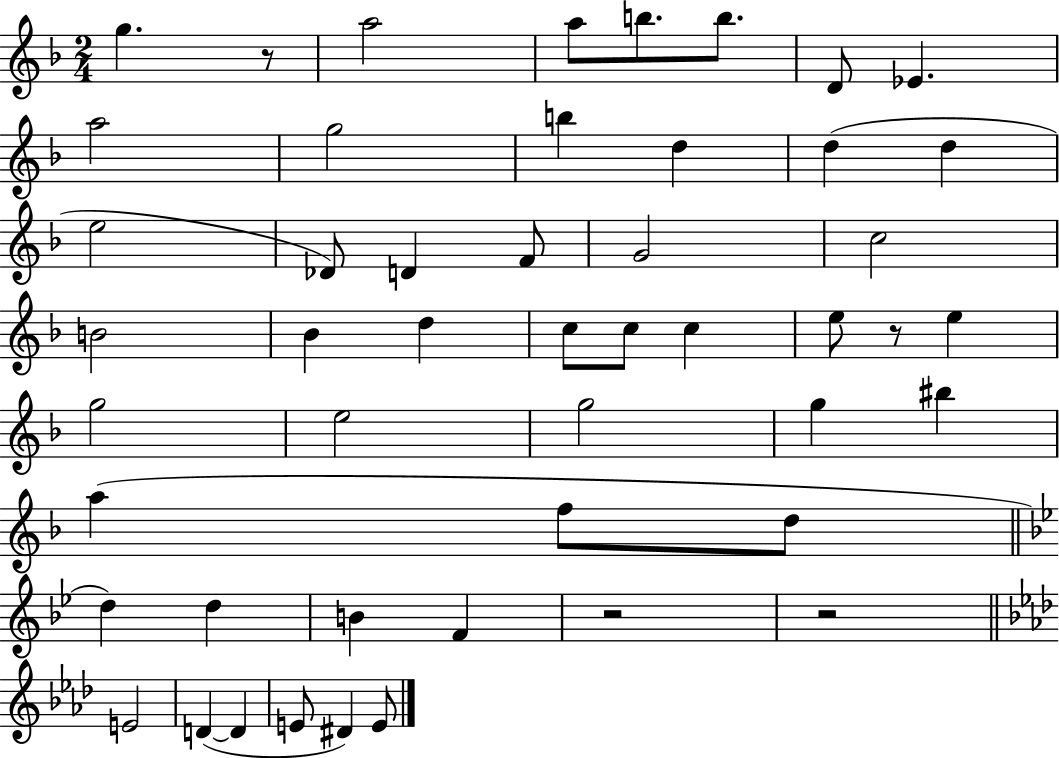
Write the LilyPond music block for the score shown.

{
  \clef treble
  \numericTimeSignature
  \time 2/4
  \key f \major
  g''4. r8 | a''2 | a''8 b''8. b''8. | d'8 ees'4. | \break a''2 | g''2 | b''4 d''4 | d''4( d''4 | \break e''2 | des'8) d'4 f'8 | g'2 | c''2 | \break b'2 | bes'4 d''4 | c''8 c''8 c''4 | e''8 r8 e''4 | \break g''2 | e''2 | g''2 | g''4 bis''4 | \break a''4( f''8 d''8 | \bar "||" \break \key bes \major d''4) d''4 | b'4 f'4 | r2 | r2 | \break \bar "||" \break \key f \minor e'2 | d'4~( d'4 | e'8 dis'4) e'8 | \bar "|."
}